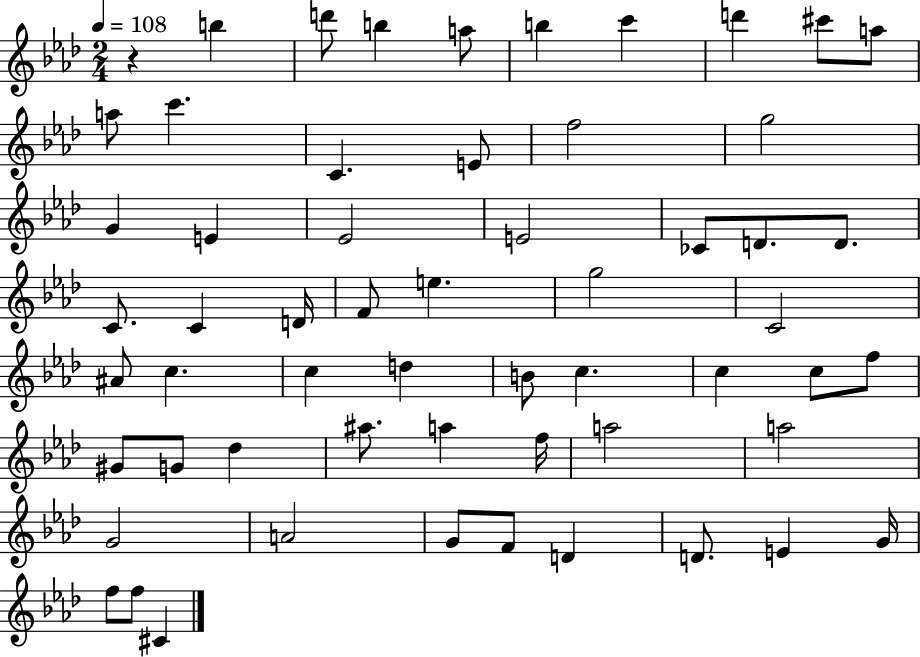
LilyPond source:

{
  \clef treble
  \numericTimeSignature
  \time 2/4
  \key aes \major
  \tempo 4 = 108
  r4 b''4 | d'''8 b''4 a''8 | b''4 c'''4 | d'''4 cis'''8 a''8 | \break a''8 c'''4. | c'4. e'8 | f''2 | g''2 | \break g'4 e'4 | ees'2 | e'2 | ces'8 d'8. d'8. | \break c'8. c'4 d'16 | f'8 e''4. | g''2 | c'2 | \break ais'8 c''4. | c''4 d''4 | b'8 c''4. | c''4 c''8 f''8 | \break gis'8 g'8 des''4 | ais''8. a''4 f''16 | a''2 | a''2 | \break g'2 | a'2 | g'8 f'8 d'4 | d'8. e'4 g'16 | \break f''8 f''8 cis'4 | \bar "|."
}